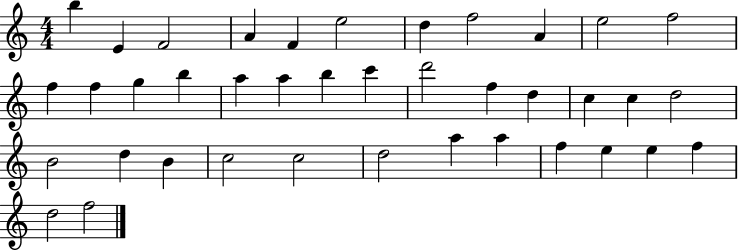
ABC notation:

X:1
T:
M:4/4
L:1/8
K:C
b2 E2 F4 | A2 F2 e4 | d2 f4 A2 | e4 f4 |
f2 f2 g2 b2 | a2 a2 b2 c'2 | d'4 f2 d2 | c2 c2 d4 |
B4 d2 B2 | c4 c4 | d4 a2 a2 | f2 e2 e2 f2 |
d4 f4 |]